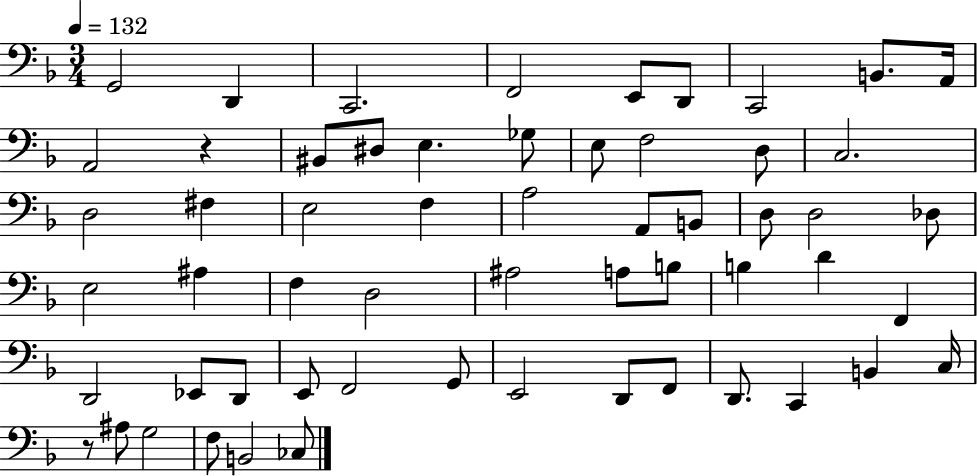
{
  \clef bass
  \numericTimeSignature
  \time 3/4
  \key f \major
  \tempo 4 = 132
  g,2 d,4 | c,2. | f,2 e,8 d,8 | c,2 b,8. a,16 | \break a,2 r4 | bis,8 dis8 e4. ges8 | e8 f2 d8 | c2. | \break d2 fis4 | e2 f4 | a2 a,8 b,8 | d8 d2 des8 | \break e2 ais4 | f4 d2 | ais2 a8 b8 | b4 d'4 f,4 | \break d,2 ees,8 d,8 | e,8 f,2 g,8 | e,2 d,8 f,8 | d,8. c,4 b,4 c16 | \break r8 ais8 g2 | f8 b,2 ces8 | \bar "|."
}